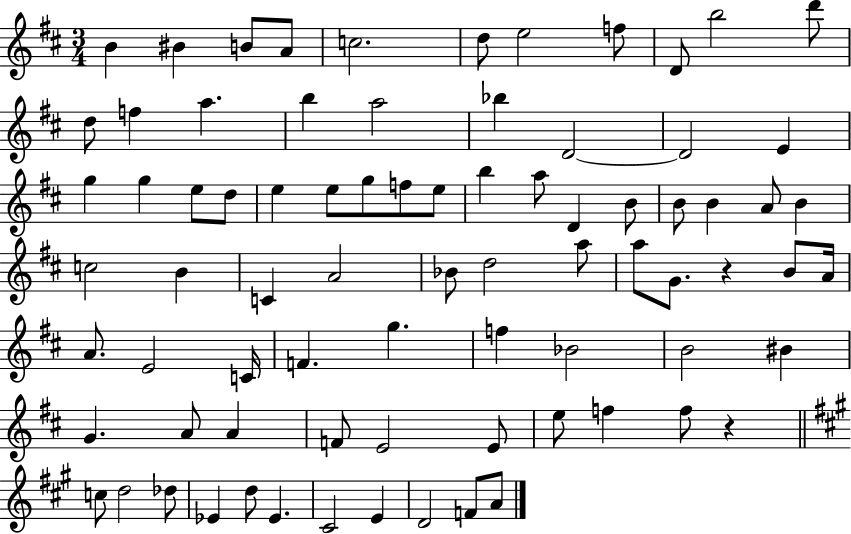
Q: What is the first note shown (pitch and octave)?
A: B4